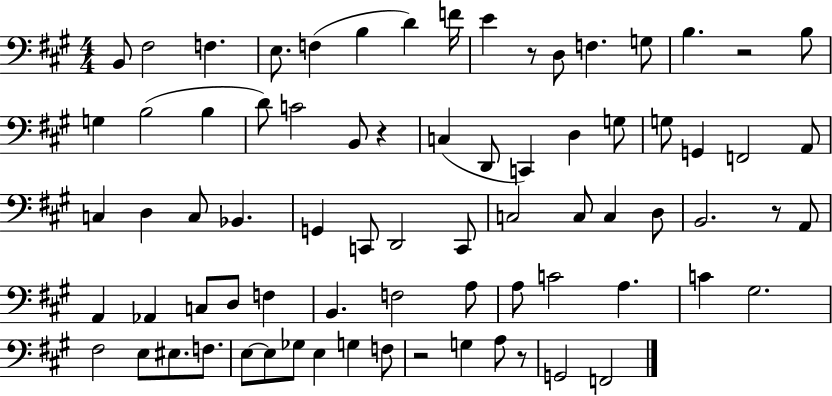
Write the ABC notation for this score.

X:1
T:
M:4/4
L:1/8
K:A clef=bass
B,, F,4 =F,3 | E,3/2 (=F,2 B,2 D2) =F/2 | E2 z D, =F,3 =G, | B,3 z4 B, |
=G,2 (B,4 B,2 | D) =C4 B,, z2 | (=C,2 D,, =C,,2) D,2 =G, | =G, =G,,2 =F,,4 A,, |
=C,2 D,2 =C, _B,,3 | =G,,2 =C,, D,,4 =C,, | =C,4 =C, =C,2 D, | B,,6 z A,, |
A,,2 _A,,2 =C, D, =F,2 | B,,3 =F,4 A, | A, =C4 A,3 | =C2 G,6 |
F,4 E, ^E,3/2 =F,3/2 | E,- E, _G, E,2 =G,2 =F, | z4 =G,2 A, z | =G,,4 =F,,4 |]